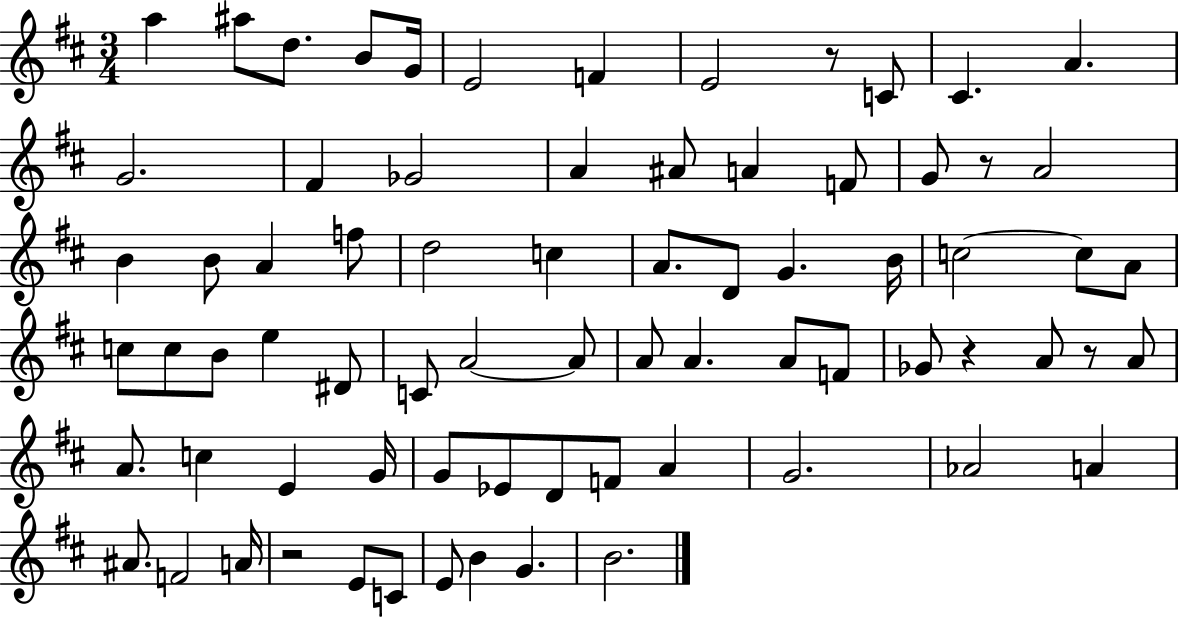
A5/q A#5/e D5/e. B4/e G4/s E4/h F4/q E4/h R/e C4/e C#4/q. A4/q. G4/h. F#4/q Gb4/h A4/q A#4/e A4/q F4/e G4/e R/e A4/h B4/q B4/e A4/q F5/e D5/h C5/q A4/e. D4/e G4/q. B4/s C5/h C5/e A4/e C5/e C5/e B4/e E5/q D#4/e C4/e A4/h A4/e A4/e A4/q. A4/e F4/e Gb4/e R/q A4/e R/e A4/e A4/e. C5/q E4/q G4/s G4/e Eb4/e D4/e F4/e A4/q G4/h. Ab4/h A4/q A#4/e. F4/h A4/s R/h E4/e C4/e E4/e B4/q G4/q. B4/h.